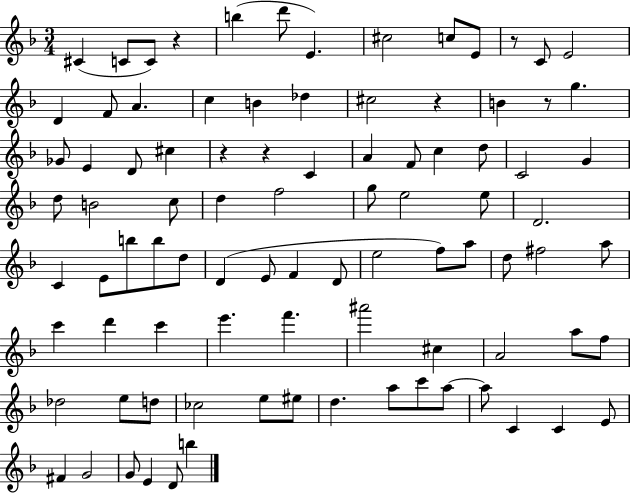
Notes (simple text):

C#4/q C4/e C4/e R/q B5/q D6/e E4/q. C#5/h C5/e E4/e R/e C4/e E4/h D4/q F4/e A4/q. C5/q B4/q Db5/q C#5/h R/q B4/q R/e G5/q. Gb4/e E4/q D4/e C#5/q R/q R/q C4/q A4/q F4/e C5/q D5/e C4/h G4/q D5/e B4/h C5/e D5/q F5/h G5/e E5/h E5/e D4/h. C4/q E4/e B5/e B5/e D5/e D4/q E4/e F4/q D4/e E5/h F5/e A5/e D5/e F#5/h A5/e C6/q D6/q C6/q E6/q. F6/q. A#6/h C#5/q A4/h A5/e F5/e Db5/h E5/e D5/e Cb5/h E5/e E#5/e D5/q. A5/e C6/e A5/e A5/e C4/q C4/q E4/e F#4/q G4/h G4/e E4/q D4/e B5/q